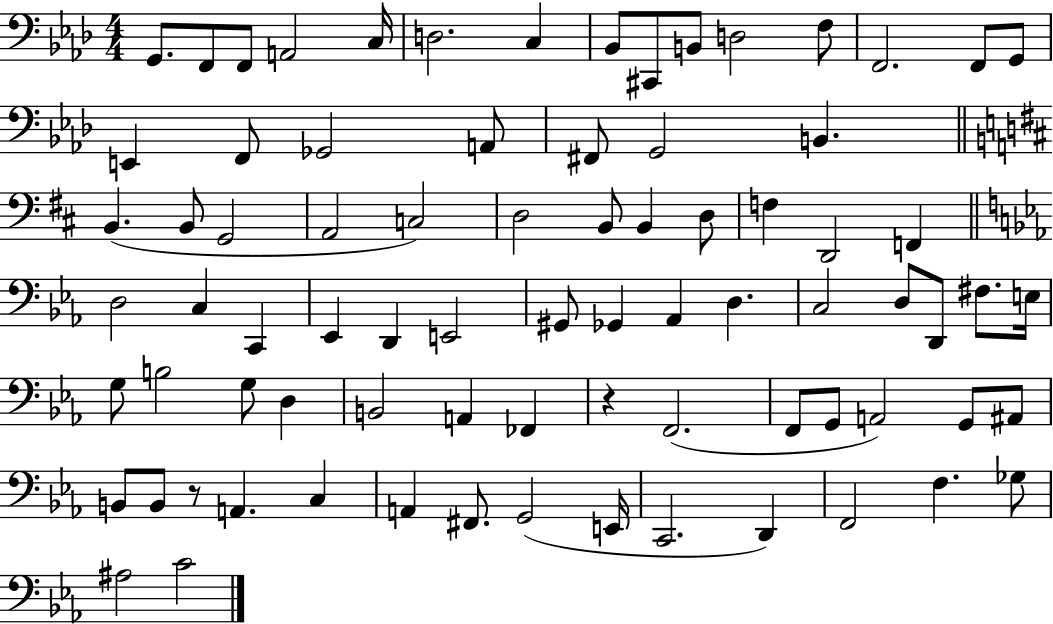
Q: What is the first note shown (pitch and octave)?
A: G2